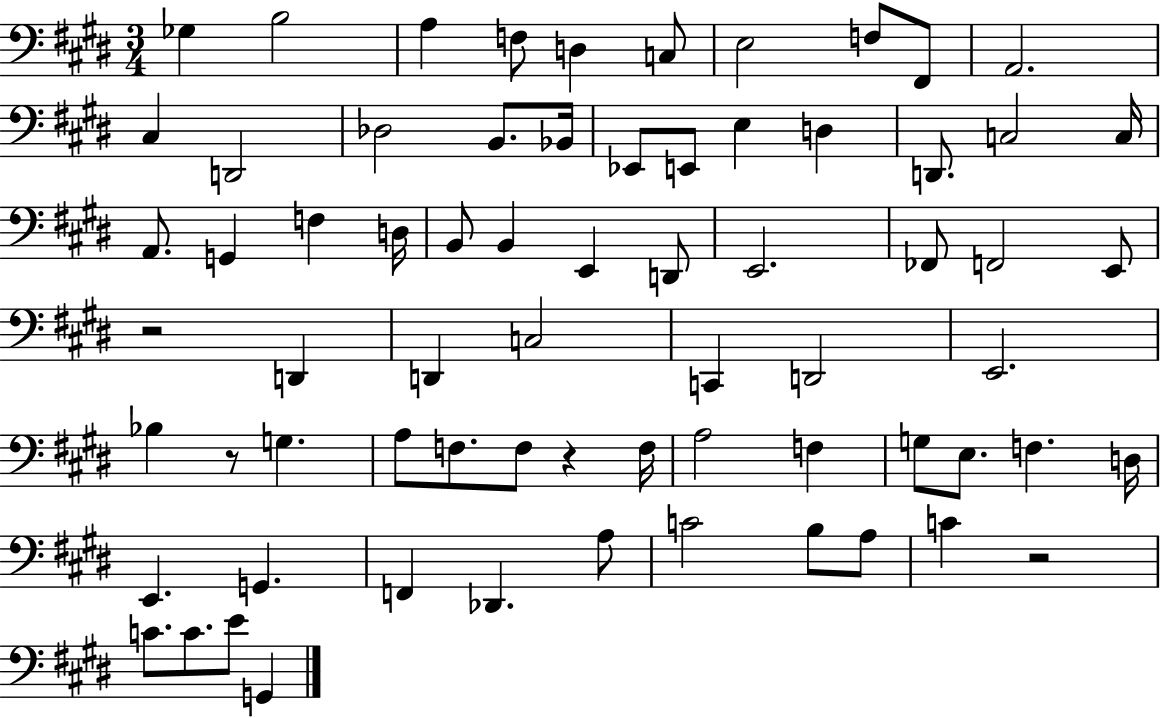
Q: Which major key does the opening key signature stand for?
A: E major